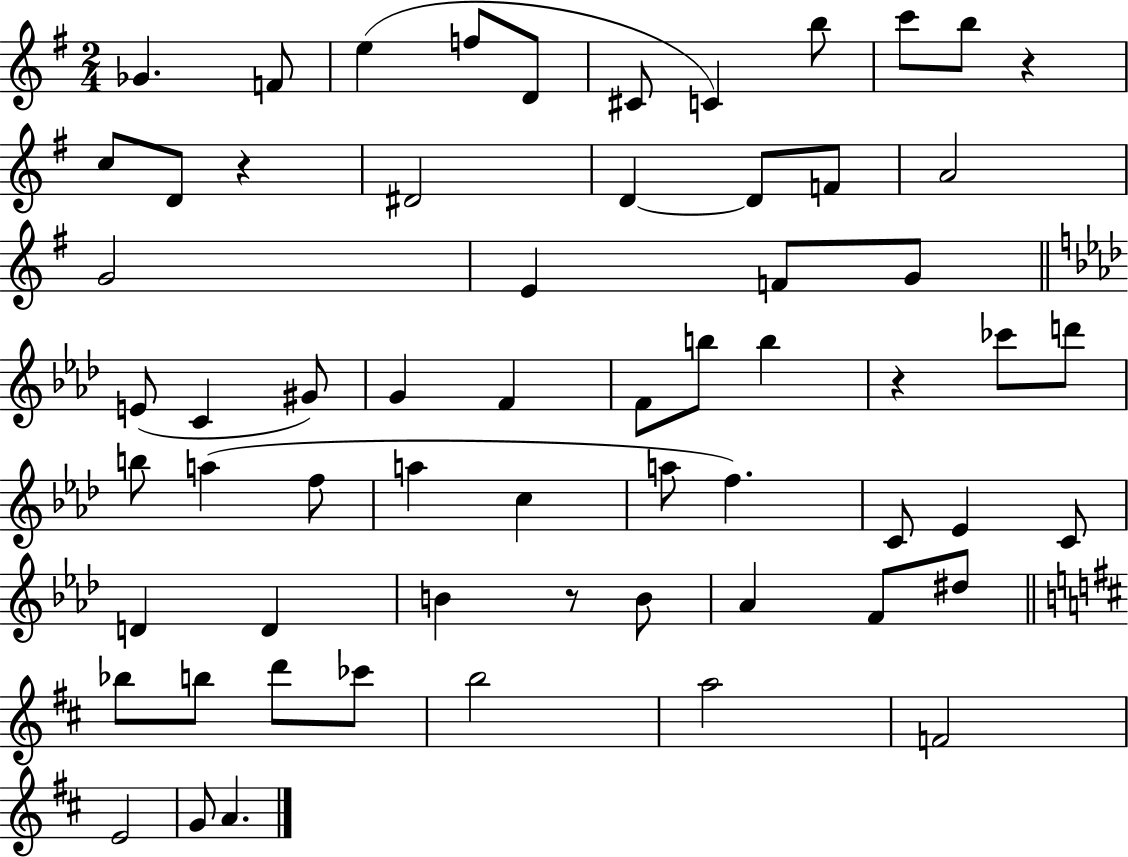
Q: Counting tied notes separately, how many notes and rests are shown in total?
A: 62